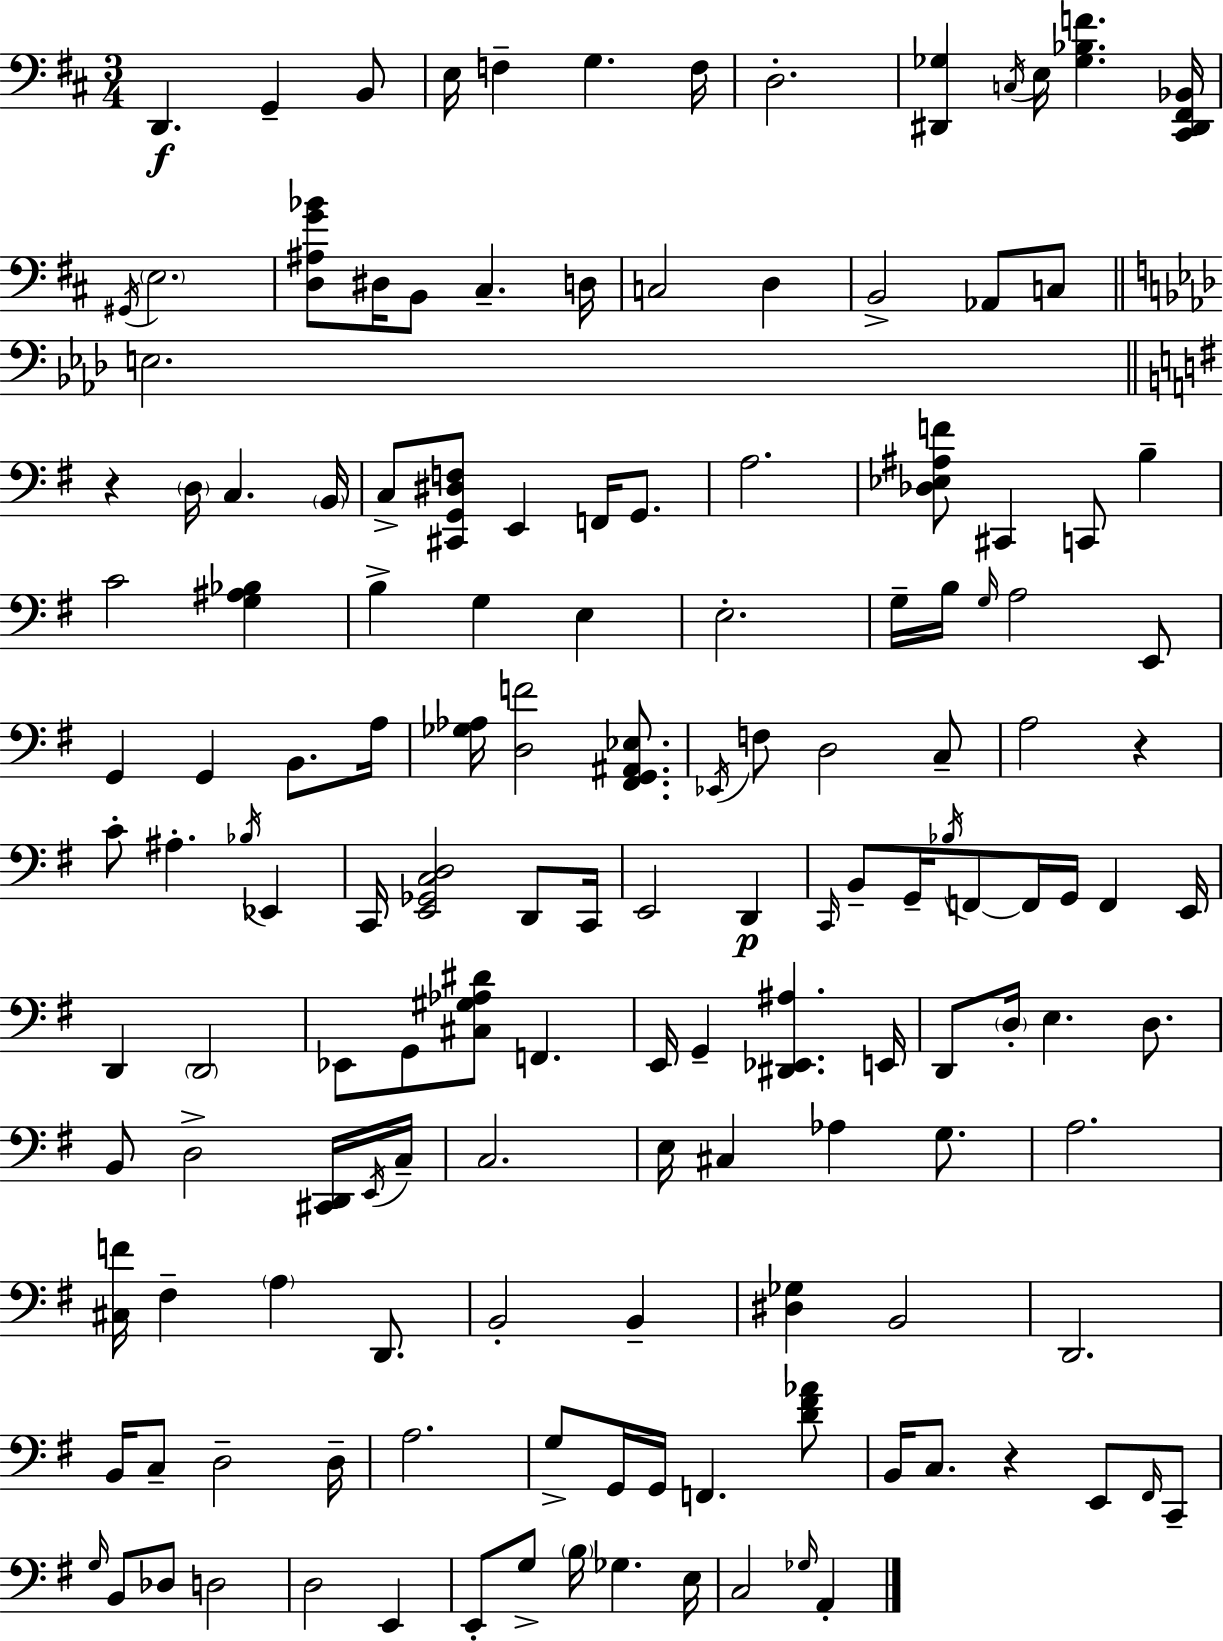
X:1
T:
M:3/4
L:1/8
K:D clef=bass
!f!D,,3 !tenuto!G,,2 B,, | E,/2 !tenuto!=F,2 G,3 =F,/2 | .D,6 | [^D,,_G,]2 {/=C,/2} E,/2 [_G,_B,=F]3 [^C,,^D,,^F,,_B,,]/2 |
{/^G,,/2} E,6 | [D,^A,G_B] ^D,/2 =B,, !tenuto!C,3 =D,/2 | =C,4 D,2 | !accent!B,,4 _A,, =C, ||
K:Ab clef=bass
=E,6 ||
K:G clef=bass
z2 D,/2 C,3 B,,/2 | !accent!C, [^C,,G,,^D,=F,] E,,2 =F,,/2 G,,3/2 | A,6 | [_D,_E,^A,=F] ^C,,2 =C,, !tenuto!B,2 |
C4 [G,^A,_B,]2 | !accent!B,2 G,2 E,2 | .E,6 | !tenuto!G,/2 B,/2 {G,/2} A,4 E,, |
G,,2 G,,2 B,,3/2 A,/2 | [_G,_A,]/2 [D,=F]4 [^F,,=G,,^A,,_E,]3/2 | {/_E,,/2} =F, D,4 !tenuto!C, | A,4 z2 |
.C .^A,3 {/_B,/2} _E,,2 | C,,/2 [E,,_G,,C,D,]4 D,, C,,/2 | E,,4 !p!D,,2 | {C,,/2} !tenuto!B,, !tenuto!G,,/2 {/_B,/2} =F,,- =F,,/2 G,,/2 =F,,2 E,,/2 |
D,,2 D,,4 | _E,, G,, [^C,^G,_A,^D] =F,,3 | E,,/2 !tenuto!G,,2 [^D,,_E,,^A,]3 =E,,/2 | D,, .D,/2 E,3 D,3/2 |
B,, !accent!D,4 [^C,,D,,]/2 {/E,,/2} !tenuto!=C,/2 | C,6 | E,/2 ^C,2 _A,2 G,3/2 | A,6 |
[^C,=F]/2 !tenuto!^F,2 A,2 D,,3/2 | .B,,4 !tenuto!B,,2 | [^D,_G,]2 B,,4 | D,,6 |
B,,/2 !tenuto!C, !tenuto!D,4 !tenuto!D,/2 | A,6 | !accent!G, G,,/2 G,,/2 =F,,3 [D^F_A] | B,,/2 C,3/2 z2 E,, {F,,/2} !tenuto!C,, |
{G,/2} B,, _D, =D,4 | D,4 E,,2 | .E,, !accent!G, B,/2 _G,3 E,/2 | C,4 {_G,/2} .A,,2 |]